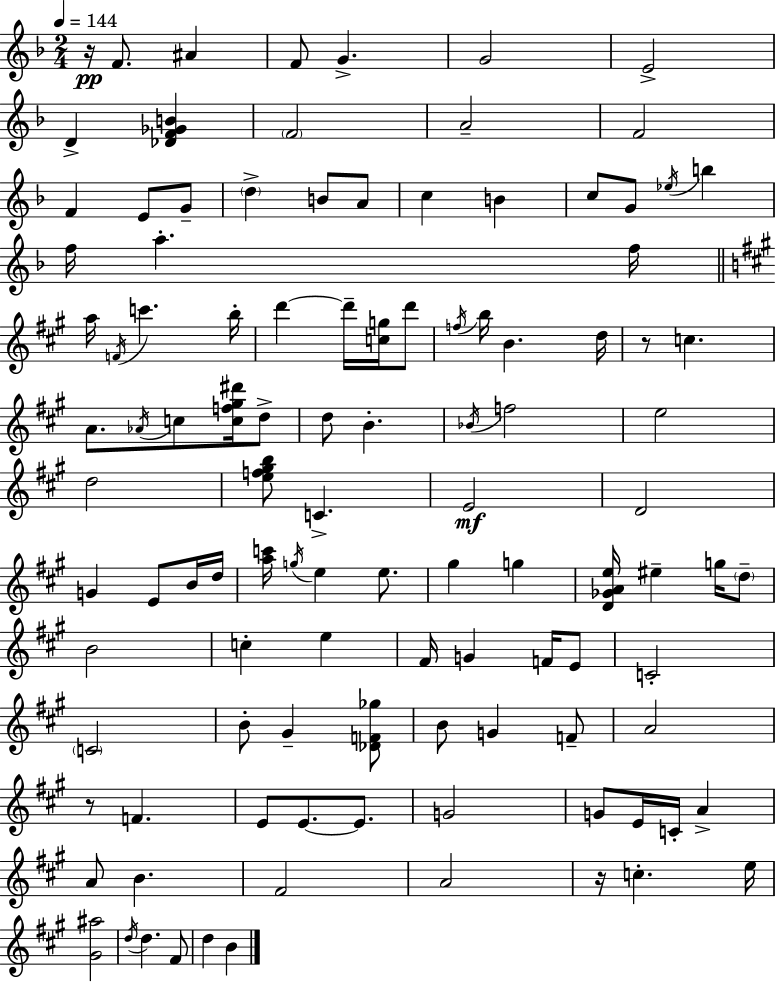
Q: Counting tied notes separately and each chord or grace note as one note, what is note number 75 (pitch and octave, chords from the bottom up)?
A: E4